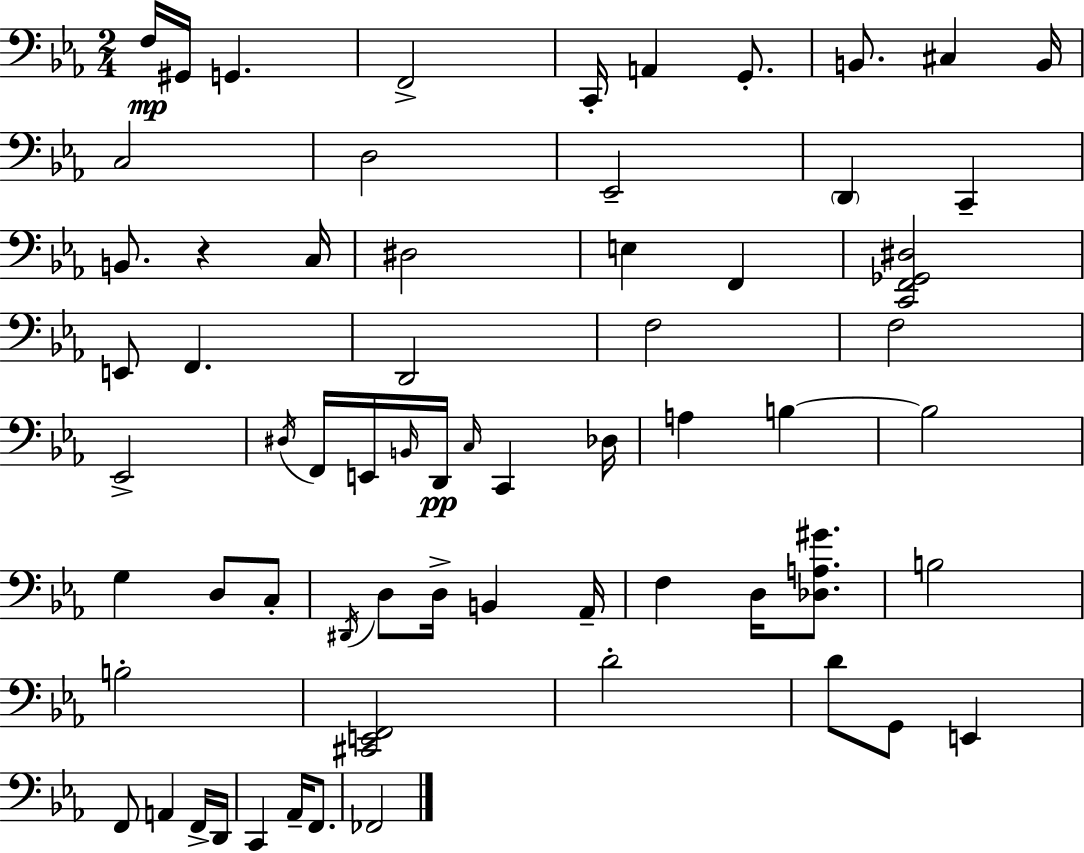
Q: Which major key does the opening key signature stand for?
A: Eb major